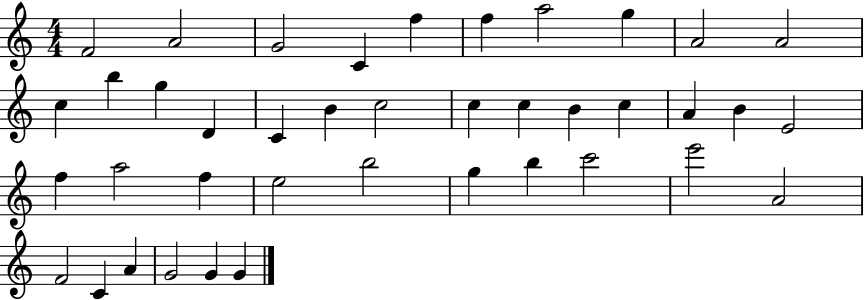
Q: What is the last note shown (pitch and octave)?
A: G4